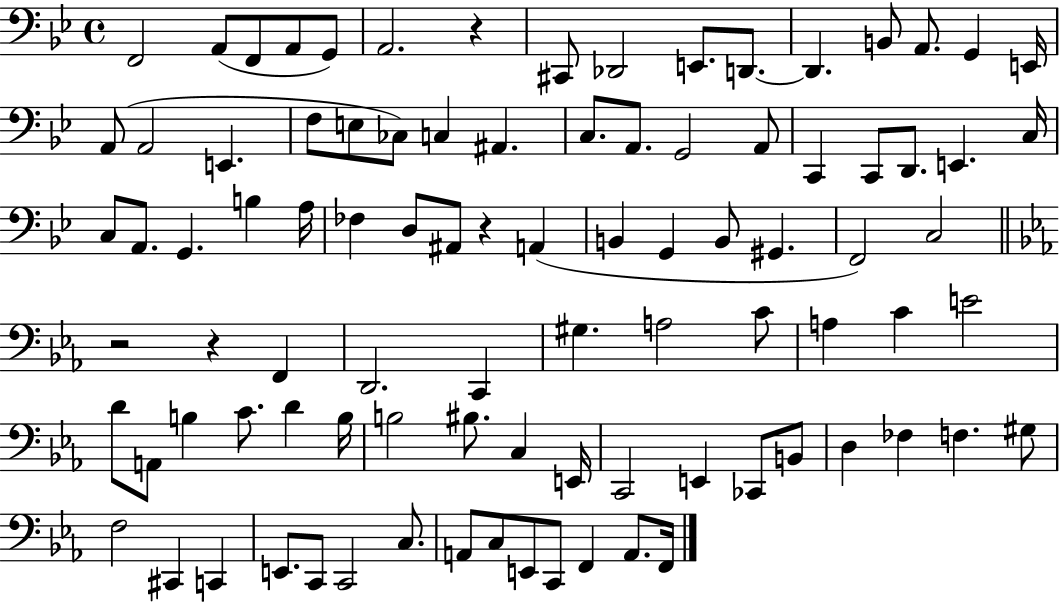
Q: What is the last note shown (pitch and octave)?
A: F2